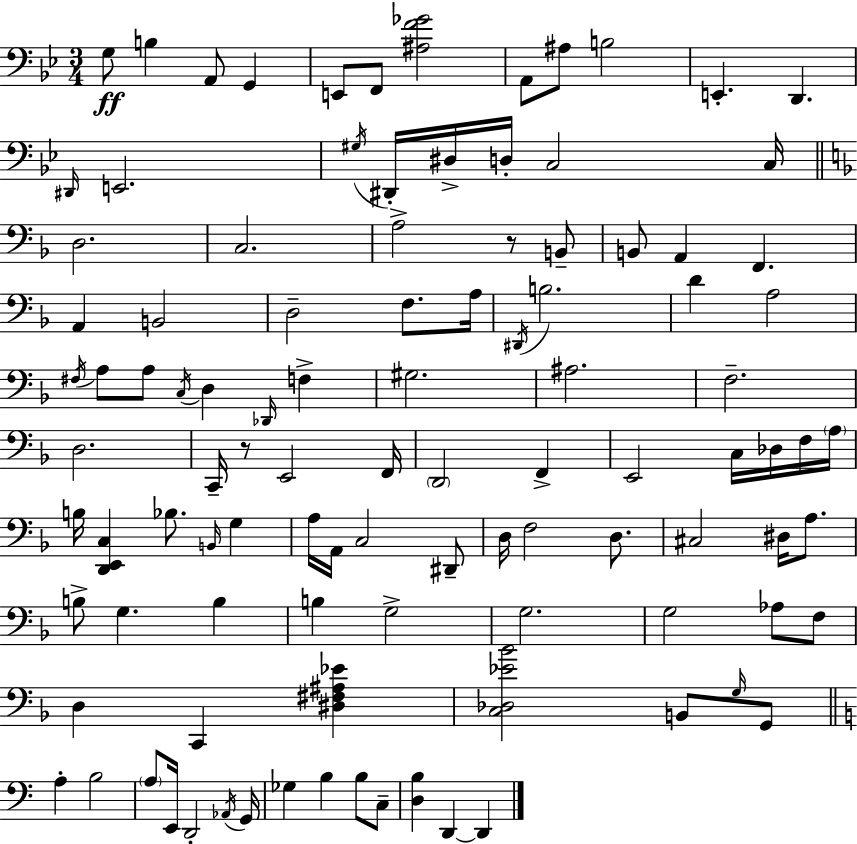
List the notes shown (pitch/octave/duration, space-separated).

G3/e B3/q A2/e G2/q E2/e F2/e [A#3,F4,Gb4]/h A2/e A#3/e B3/h E2/q. D2/q. {D#2/s} E2/h. {G#3/s} D#2/s D#3/s D3/s C3/h C3/s D3/h. C3/h. A3/h R/e B2/e B2/e A2/q F2/q. A2/q B2/h D3/h F3/e. A3/s {D#2/s} B3/h. D4/q A3/h {F#3/s} A3/e A3/e {C3/s} D3/q {Db2/s} F3/q G#3/h. A#3/h. F3/h. D3/h. C2/s R/e E2/h F2/s D2/h F2/q E2/h C3/s Db3/s F3/s A3/s B3/s [D2,E2,C3]/q Bb3/e. {B2/s} G3/q A3/s A2/s C3/h D#2/e D3/s F3/h D3/e. C#3/h D#3/s A3/e. B3/e G3/q. B3/q B3/q G3/h G3/h. G3/h Ab3/e F3/e D3/q C2/q [D#3,F#3,A#3,Eb4]/q [C3,Db3,Eb4,Bb4]/h B2/e {G3/s} G2/e A3/q B3/h A3/e E2/s D2/h {Ab2/s} G2/s Gb3/q B3/q B3/e C3/e [D3,B3]/q D2/q D2/q